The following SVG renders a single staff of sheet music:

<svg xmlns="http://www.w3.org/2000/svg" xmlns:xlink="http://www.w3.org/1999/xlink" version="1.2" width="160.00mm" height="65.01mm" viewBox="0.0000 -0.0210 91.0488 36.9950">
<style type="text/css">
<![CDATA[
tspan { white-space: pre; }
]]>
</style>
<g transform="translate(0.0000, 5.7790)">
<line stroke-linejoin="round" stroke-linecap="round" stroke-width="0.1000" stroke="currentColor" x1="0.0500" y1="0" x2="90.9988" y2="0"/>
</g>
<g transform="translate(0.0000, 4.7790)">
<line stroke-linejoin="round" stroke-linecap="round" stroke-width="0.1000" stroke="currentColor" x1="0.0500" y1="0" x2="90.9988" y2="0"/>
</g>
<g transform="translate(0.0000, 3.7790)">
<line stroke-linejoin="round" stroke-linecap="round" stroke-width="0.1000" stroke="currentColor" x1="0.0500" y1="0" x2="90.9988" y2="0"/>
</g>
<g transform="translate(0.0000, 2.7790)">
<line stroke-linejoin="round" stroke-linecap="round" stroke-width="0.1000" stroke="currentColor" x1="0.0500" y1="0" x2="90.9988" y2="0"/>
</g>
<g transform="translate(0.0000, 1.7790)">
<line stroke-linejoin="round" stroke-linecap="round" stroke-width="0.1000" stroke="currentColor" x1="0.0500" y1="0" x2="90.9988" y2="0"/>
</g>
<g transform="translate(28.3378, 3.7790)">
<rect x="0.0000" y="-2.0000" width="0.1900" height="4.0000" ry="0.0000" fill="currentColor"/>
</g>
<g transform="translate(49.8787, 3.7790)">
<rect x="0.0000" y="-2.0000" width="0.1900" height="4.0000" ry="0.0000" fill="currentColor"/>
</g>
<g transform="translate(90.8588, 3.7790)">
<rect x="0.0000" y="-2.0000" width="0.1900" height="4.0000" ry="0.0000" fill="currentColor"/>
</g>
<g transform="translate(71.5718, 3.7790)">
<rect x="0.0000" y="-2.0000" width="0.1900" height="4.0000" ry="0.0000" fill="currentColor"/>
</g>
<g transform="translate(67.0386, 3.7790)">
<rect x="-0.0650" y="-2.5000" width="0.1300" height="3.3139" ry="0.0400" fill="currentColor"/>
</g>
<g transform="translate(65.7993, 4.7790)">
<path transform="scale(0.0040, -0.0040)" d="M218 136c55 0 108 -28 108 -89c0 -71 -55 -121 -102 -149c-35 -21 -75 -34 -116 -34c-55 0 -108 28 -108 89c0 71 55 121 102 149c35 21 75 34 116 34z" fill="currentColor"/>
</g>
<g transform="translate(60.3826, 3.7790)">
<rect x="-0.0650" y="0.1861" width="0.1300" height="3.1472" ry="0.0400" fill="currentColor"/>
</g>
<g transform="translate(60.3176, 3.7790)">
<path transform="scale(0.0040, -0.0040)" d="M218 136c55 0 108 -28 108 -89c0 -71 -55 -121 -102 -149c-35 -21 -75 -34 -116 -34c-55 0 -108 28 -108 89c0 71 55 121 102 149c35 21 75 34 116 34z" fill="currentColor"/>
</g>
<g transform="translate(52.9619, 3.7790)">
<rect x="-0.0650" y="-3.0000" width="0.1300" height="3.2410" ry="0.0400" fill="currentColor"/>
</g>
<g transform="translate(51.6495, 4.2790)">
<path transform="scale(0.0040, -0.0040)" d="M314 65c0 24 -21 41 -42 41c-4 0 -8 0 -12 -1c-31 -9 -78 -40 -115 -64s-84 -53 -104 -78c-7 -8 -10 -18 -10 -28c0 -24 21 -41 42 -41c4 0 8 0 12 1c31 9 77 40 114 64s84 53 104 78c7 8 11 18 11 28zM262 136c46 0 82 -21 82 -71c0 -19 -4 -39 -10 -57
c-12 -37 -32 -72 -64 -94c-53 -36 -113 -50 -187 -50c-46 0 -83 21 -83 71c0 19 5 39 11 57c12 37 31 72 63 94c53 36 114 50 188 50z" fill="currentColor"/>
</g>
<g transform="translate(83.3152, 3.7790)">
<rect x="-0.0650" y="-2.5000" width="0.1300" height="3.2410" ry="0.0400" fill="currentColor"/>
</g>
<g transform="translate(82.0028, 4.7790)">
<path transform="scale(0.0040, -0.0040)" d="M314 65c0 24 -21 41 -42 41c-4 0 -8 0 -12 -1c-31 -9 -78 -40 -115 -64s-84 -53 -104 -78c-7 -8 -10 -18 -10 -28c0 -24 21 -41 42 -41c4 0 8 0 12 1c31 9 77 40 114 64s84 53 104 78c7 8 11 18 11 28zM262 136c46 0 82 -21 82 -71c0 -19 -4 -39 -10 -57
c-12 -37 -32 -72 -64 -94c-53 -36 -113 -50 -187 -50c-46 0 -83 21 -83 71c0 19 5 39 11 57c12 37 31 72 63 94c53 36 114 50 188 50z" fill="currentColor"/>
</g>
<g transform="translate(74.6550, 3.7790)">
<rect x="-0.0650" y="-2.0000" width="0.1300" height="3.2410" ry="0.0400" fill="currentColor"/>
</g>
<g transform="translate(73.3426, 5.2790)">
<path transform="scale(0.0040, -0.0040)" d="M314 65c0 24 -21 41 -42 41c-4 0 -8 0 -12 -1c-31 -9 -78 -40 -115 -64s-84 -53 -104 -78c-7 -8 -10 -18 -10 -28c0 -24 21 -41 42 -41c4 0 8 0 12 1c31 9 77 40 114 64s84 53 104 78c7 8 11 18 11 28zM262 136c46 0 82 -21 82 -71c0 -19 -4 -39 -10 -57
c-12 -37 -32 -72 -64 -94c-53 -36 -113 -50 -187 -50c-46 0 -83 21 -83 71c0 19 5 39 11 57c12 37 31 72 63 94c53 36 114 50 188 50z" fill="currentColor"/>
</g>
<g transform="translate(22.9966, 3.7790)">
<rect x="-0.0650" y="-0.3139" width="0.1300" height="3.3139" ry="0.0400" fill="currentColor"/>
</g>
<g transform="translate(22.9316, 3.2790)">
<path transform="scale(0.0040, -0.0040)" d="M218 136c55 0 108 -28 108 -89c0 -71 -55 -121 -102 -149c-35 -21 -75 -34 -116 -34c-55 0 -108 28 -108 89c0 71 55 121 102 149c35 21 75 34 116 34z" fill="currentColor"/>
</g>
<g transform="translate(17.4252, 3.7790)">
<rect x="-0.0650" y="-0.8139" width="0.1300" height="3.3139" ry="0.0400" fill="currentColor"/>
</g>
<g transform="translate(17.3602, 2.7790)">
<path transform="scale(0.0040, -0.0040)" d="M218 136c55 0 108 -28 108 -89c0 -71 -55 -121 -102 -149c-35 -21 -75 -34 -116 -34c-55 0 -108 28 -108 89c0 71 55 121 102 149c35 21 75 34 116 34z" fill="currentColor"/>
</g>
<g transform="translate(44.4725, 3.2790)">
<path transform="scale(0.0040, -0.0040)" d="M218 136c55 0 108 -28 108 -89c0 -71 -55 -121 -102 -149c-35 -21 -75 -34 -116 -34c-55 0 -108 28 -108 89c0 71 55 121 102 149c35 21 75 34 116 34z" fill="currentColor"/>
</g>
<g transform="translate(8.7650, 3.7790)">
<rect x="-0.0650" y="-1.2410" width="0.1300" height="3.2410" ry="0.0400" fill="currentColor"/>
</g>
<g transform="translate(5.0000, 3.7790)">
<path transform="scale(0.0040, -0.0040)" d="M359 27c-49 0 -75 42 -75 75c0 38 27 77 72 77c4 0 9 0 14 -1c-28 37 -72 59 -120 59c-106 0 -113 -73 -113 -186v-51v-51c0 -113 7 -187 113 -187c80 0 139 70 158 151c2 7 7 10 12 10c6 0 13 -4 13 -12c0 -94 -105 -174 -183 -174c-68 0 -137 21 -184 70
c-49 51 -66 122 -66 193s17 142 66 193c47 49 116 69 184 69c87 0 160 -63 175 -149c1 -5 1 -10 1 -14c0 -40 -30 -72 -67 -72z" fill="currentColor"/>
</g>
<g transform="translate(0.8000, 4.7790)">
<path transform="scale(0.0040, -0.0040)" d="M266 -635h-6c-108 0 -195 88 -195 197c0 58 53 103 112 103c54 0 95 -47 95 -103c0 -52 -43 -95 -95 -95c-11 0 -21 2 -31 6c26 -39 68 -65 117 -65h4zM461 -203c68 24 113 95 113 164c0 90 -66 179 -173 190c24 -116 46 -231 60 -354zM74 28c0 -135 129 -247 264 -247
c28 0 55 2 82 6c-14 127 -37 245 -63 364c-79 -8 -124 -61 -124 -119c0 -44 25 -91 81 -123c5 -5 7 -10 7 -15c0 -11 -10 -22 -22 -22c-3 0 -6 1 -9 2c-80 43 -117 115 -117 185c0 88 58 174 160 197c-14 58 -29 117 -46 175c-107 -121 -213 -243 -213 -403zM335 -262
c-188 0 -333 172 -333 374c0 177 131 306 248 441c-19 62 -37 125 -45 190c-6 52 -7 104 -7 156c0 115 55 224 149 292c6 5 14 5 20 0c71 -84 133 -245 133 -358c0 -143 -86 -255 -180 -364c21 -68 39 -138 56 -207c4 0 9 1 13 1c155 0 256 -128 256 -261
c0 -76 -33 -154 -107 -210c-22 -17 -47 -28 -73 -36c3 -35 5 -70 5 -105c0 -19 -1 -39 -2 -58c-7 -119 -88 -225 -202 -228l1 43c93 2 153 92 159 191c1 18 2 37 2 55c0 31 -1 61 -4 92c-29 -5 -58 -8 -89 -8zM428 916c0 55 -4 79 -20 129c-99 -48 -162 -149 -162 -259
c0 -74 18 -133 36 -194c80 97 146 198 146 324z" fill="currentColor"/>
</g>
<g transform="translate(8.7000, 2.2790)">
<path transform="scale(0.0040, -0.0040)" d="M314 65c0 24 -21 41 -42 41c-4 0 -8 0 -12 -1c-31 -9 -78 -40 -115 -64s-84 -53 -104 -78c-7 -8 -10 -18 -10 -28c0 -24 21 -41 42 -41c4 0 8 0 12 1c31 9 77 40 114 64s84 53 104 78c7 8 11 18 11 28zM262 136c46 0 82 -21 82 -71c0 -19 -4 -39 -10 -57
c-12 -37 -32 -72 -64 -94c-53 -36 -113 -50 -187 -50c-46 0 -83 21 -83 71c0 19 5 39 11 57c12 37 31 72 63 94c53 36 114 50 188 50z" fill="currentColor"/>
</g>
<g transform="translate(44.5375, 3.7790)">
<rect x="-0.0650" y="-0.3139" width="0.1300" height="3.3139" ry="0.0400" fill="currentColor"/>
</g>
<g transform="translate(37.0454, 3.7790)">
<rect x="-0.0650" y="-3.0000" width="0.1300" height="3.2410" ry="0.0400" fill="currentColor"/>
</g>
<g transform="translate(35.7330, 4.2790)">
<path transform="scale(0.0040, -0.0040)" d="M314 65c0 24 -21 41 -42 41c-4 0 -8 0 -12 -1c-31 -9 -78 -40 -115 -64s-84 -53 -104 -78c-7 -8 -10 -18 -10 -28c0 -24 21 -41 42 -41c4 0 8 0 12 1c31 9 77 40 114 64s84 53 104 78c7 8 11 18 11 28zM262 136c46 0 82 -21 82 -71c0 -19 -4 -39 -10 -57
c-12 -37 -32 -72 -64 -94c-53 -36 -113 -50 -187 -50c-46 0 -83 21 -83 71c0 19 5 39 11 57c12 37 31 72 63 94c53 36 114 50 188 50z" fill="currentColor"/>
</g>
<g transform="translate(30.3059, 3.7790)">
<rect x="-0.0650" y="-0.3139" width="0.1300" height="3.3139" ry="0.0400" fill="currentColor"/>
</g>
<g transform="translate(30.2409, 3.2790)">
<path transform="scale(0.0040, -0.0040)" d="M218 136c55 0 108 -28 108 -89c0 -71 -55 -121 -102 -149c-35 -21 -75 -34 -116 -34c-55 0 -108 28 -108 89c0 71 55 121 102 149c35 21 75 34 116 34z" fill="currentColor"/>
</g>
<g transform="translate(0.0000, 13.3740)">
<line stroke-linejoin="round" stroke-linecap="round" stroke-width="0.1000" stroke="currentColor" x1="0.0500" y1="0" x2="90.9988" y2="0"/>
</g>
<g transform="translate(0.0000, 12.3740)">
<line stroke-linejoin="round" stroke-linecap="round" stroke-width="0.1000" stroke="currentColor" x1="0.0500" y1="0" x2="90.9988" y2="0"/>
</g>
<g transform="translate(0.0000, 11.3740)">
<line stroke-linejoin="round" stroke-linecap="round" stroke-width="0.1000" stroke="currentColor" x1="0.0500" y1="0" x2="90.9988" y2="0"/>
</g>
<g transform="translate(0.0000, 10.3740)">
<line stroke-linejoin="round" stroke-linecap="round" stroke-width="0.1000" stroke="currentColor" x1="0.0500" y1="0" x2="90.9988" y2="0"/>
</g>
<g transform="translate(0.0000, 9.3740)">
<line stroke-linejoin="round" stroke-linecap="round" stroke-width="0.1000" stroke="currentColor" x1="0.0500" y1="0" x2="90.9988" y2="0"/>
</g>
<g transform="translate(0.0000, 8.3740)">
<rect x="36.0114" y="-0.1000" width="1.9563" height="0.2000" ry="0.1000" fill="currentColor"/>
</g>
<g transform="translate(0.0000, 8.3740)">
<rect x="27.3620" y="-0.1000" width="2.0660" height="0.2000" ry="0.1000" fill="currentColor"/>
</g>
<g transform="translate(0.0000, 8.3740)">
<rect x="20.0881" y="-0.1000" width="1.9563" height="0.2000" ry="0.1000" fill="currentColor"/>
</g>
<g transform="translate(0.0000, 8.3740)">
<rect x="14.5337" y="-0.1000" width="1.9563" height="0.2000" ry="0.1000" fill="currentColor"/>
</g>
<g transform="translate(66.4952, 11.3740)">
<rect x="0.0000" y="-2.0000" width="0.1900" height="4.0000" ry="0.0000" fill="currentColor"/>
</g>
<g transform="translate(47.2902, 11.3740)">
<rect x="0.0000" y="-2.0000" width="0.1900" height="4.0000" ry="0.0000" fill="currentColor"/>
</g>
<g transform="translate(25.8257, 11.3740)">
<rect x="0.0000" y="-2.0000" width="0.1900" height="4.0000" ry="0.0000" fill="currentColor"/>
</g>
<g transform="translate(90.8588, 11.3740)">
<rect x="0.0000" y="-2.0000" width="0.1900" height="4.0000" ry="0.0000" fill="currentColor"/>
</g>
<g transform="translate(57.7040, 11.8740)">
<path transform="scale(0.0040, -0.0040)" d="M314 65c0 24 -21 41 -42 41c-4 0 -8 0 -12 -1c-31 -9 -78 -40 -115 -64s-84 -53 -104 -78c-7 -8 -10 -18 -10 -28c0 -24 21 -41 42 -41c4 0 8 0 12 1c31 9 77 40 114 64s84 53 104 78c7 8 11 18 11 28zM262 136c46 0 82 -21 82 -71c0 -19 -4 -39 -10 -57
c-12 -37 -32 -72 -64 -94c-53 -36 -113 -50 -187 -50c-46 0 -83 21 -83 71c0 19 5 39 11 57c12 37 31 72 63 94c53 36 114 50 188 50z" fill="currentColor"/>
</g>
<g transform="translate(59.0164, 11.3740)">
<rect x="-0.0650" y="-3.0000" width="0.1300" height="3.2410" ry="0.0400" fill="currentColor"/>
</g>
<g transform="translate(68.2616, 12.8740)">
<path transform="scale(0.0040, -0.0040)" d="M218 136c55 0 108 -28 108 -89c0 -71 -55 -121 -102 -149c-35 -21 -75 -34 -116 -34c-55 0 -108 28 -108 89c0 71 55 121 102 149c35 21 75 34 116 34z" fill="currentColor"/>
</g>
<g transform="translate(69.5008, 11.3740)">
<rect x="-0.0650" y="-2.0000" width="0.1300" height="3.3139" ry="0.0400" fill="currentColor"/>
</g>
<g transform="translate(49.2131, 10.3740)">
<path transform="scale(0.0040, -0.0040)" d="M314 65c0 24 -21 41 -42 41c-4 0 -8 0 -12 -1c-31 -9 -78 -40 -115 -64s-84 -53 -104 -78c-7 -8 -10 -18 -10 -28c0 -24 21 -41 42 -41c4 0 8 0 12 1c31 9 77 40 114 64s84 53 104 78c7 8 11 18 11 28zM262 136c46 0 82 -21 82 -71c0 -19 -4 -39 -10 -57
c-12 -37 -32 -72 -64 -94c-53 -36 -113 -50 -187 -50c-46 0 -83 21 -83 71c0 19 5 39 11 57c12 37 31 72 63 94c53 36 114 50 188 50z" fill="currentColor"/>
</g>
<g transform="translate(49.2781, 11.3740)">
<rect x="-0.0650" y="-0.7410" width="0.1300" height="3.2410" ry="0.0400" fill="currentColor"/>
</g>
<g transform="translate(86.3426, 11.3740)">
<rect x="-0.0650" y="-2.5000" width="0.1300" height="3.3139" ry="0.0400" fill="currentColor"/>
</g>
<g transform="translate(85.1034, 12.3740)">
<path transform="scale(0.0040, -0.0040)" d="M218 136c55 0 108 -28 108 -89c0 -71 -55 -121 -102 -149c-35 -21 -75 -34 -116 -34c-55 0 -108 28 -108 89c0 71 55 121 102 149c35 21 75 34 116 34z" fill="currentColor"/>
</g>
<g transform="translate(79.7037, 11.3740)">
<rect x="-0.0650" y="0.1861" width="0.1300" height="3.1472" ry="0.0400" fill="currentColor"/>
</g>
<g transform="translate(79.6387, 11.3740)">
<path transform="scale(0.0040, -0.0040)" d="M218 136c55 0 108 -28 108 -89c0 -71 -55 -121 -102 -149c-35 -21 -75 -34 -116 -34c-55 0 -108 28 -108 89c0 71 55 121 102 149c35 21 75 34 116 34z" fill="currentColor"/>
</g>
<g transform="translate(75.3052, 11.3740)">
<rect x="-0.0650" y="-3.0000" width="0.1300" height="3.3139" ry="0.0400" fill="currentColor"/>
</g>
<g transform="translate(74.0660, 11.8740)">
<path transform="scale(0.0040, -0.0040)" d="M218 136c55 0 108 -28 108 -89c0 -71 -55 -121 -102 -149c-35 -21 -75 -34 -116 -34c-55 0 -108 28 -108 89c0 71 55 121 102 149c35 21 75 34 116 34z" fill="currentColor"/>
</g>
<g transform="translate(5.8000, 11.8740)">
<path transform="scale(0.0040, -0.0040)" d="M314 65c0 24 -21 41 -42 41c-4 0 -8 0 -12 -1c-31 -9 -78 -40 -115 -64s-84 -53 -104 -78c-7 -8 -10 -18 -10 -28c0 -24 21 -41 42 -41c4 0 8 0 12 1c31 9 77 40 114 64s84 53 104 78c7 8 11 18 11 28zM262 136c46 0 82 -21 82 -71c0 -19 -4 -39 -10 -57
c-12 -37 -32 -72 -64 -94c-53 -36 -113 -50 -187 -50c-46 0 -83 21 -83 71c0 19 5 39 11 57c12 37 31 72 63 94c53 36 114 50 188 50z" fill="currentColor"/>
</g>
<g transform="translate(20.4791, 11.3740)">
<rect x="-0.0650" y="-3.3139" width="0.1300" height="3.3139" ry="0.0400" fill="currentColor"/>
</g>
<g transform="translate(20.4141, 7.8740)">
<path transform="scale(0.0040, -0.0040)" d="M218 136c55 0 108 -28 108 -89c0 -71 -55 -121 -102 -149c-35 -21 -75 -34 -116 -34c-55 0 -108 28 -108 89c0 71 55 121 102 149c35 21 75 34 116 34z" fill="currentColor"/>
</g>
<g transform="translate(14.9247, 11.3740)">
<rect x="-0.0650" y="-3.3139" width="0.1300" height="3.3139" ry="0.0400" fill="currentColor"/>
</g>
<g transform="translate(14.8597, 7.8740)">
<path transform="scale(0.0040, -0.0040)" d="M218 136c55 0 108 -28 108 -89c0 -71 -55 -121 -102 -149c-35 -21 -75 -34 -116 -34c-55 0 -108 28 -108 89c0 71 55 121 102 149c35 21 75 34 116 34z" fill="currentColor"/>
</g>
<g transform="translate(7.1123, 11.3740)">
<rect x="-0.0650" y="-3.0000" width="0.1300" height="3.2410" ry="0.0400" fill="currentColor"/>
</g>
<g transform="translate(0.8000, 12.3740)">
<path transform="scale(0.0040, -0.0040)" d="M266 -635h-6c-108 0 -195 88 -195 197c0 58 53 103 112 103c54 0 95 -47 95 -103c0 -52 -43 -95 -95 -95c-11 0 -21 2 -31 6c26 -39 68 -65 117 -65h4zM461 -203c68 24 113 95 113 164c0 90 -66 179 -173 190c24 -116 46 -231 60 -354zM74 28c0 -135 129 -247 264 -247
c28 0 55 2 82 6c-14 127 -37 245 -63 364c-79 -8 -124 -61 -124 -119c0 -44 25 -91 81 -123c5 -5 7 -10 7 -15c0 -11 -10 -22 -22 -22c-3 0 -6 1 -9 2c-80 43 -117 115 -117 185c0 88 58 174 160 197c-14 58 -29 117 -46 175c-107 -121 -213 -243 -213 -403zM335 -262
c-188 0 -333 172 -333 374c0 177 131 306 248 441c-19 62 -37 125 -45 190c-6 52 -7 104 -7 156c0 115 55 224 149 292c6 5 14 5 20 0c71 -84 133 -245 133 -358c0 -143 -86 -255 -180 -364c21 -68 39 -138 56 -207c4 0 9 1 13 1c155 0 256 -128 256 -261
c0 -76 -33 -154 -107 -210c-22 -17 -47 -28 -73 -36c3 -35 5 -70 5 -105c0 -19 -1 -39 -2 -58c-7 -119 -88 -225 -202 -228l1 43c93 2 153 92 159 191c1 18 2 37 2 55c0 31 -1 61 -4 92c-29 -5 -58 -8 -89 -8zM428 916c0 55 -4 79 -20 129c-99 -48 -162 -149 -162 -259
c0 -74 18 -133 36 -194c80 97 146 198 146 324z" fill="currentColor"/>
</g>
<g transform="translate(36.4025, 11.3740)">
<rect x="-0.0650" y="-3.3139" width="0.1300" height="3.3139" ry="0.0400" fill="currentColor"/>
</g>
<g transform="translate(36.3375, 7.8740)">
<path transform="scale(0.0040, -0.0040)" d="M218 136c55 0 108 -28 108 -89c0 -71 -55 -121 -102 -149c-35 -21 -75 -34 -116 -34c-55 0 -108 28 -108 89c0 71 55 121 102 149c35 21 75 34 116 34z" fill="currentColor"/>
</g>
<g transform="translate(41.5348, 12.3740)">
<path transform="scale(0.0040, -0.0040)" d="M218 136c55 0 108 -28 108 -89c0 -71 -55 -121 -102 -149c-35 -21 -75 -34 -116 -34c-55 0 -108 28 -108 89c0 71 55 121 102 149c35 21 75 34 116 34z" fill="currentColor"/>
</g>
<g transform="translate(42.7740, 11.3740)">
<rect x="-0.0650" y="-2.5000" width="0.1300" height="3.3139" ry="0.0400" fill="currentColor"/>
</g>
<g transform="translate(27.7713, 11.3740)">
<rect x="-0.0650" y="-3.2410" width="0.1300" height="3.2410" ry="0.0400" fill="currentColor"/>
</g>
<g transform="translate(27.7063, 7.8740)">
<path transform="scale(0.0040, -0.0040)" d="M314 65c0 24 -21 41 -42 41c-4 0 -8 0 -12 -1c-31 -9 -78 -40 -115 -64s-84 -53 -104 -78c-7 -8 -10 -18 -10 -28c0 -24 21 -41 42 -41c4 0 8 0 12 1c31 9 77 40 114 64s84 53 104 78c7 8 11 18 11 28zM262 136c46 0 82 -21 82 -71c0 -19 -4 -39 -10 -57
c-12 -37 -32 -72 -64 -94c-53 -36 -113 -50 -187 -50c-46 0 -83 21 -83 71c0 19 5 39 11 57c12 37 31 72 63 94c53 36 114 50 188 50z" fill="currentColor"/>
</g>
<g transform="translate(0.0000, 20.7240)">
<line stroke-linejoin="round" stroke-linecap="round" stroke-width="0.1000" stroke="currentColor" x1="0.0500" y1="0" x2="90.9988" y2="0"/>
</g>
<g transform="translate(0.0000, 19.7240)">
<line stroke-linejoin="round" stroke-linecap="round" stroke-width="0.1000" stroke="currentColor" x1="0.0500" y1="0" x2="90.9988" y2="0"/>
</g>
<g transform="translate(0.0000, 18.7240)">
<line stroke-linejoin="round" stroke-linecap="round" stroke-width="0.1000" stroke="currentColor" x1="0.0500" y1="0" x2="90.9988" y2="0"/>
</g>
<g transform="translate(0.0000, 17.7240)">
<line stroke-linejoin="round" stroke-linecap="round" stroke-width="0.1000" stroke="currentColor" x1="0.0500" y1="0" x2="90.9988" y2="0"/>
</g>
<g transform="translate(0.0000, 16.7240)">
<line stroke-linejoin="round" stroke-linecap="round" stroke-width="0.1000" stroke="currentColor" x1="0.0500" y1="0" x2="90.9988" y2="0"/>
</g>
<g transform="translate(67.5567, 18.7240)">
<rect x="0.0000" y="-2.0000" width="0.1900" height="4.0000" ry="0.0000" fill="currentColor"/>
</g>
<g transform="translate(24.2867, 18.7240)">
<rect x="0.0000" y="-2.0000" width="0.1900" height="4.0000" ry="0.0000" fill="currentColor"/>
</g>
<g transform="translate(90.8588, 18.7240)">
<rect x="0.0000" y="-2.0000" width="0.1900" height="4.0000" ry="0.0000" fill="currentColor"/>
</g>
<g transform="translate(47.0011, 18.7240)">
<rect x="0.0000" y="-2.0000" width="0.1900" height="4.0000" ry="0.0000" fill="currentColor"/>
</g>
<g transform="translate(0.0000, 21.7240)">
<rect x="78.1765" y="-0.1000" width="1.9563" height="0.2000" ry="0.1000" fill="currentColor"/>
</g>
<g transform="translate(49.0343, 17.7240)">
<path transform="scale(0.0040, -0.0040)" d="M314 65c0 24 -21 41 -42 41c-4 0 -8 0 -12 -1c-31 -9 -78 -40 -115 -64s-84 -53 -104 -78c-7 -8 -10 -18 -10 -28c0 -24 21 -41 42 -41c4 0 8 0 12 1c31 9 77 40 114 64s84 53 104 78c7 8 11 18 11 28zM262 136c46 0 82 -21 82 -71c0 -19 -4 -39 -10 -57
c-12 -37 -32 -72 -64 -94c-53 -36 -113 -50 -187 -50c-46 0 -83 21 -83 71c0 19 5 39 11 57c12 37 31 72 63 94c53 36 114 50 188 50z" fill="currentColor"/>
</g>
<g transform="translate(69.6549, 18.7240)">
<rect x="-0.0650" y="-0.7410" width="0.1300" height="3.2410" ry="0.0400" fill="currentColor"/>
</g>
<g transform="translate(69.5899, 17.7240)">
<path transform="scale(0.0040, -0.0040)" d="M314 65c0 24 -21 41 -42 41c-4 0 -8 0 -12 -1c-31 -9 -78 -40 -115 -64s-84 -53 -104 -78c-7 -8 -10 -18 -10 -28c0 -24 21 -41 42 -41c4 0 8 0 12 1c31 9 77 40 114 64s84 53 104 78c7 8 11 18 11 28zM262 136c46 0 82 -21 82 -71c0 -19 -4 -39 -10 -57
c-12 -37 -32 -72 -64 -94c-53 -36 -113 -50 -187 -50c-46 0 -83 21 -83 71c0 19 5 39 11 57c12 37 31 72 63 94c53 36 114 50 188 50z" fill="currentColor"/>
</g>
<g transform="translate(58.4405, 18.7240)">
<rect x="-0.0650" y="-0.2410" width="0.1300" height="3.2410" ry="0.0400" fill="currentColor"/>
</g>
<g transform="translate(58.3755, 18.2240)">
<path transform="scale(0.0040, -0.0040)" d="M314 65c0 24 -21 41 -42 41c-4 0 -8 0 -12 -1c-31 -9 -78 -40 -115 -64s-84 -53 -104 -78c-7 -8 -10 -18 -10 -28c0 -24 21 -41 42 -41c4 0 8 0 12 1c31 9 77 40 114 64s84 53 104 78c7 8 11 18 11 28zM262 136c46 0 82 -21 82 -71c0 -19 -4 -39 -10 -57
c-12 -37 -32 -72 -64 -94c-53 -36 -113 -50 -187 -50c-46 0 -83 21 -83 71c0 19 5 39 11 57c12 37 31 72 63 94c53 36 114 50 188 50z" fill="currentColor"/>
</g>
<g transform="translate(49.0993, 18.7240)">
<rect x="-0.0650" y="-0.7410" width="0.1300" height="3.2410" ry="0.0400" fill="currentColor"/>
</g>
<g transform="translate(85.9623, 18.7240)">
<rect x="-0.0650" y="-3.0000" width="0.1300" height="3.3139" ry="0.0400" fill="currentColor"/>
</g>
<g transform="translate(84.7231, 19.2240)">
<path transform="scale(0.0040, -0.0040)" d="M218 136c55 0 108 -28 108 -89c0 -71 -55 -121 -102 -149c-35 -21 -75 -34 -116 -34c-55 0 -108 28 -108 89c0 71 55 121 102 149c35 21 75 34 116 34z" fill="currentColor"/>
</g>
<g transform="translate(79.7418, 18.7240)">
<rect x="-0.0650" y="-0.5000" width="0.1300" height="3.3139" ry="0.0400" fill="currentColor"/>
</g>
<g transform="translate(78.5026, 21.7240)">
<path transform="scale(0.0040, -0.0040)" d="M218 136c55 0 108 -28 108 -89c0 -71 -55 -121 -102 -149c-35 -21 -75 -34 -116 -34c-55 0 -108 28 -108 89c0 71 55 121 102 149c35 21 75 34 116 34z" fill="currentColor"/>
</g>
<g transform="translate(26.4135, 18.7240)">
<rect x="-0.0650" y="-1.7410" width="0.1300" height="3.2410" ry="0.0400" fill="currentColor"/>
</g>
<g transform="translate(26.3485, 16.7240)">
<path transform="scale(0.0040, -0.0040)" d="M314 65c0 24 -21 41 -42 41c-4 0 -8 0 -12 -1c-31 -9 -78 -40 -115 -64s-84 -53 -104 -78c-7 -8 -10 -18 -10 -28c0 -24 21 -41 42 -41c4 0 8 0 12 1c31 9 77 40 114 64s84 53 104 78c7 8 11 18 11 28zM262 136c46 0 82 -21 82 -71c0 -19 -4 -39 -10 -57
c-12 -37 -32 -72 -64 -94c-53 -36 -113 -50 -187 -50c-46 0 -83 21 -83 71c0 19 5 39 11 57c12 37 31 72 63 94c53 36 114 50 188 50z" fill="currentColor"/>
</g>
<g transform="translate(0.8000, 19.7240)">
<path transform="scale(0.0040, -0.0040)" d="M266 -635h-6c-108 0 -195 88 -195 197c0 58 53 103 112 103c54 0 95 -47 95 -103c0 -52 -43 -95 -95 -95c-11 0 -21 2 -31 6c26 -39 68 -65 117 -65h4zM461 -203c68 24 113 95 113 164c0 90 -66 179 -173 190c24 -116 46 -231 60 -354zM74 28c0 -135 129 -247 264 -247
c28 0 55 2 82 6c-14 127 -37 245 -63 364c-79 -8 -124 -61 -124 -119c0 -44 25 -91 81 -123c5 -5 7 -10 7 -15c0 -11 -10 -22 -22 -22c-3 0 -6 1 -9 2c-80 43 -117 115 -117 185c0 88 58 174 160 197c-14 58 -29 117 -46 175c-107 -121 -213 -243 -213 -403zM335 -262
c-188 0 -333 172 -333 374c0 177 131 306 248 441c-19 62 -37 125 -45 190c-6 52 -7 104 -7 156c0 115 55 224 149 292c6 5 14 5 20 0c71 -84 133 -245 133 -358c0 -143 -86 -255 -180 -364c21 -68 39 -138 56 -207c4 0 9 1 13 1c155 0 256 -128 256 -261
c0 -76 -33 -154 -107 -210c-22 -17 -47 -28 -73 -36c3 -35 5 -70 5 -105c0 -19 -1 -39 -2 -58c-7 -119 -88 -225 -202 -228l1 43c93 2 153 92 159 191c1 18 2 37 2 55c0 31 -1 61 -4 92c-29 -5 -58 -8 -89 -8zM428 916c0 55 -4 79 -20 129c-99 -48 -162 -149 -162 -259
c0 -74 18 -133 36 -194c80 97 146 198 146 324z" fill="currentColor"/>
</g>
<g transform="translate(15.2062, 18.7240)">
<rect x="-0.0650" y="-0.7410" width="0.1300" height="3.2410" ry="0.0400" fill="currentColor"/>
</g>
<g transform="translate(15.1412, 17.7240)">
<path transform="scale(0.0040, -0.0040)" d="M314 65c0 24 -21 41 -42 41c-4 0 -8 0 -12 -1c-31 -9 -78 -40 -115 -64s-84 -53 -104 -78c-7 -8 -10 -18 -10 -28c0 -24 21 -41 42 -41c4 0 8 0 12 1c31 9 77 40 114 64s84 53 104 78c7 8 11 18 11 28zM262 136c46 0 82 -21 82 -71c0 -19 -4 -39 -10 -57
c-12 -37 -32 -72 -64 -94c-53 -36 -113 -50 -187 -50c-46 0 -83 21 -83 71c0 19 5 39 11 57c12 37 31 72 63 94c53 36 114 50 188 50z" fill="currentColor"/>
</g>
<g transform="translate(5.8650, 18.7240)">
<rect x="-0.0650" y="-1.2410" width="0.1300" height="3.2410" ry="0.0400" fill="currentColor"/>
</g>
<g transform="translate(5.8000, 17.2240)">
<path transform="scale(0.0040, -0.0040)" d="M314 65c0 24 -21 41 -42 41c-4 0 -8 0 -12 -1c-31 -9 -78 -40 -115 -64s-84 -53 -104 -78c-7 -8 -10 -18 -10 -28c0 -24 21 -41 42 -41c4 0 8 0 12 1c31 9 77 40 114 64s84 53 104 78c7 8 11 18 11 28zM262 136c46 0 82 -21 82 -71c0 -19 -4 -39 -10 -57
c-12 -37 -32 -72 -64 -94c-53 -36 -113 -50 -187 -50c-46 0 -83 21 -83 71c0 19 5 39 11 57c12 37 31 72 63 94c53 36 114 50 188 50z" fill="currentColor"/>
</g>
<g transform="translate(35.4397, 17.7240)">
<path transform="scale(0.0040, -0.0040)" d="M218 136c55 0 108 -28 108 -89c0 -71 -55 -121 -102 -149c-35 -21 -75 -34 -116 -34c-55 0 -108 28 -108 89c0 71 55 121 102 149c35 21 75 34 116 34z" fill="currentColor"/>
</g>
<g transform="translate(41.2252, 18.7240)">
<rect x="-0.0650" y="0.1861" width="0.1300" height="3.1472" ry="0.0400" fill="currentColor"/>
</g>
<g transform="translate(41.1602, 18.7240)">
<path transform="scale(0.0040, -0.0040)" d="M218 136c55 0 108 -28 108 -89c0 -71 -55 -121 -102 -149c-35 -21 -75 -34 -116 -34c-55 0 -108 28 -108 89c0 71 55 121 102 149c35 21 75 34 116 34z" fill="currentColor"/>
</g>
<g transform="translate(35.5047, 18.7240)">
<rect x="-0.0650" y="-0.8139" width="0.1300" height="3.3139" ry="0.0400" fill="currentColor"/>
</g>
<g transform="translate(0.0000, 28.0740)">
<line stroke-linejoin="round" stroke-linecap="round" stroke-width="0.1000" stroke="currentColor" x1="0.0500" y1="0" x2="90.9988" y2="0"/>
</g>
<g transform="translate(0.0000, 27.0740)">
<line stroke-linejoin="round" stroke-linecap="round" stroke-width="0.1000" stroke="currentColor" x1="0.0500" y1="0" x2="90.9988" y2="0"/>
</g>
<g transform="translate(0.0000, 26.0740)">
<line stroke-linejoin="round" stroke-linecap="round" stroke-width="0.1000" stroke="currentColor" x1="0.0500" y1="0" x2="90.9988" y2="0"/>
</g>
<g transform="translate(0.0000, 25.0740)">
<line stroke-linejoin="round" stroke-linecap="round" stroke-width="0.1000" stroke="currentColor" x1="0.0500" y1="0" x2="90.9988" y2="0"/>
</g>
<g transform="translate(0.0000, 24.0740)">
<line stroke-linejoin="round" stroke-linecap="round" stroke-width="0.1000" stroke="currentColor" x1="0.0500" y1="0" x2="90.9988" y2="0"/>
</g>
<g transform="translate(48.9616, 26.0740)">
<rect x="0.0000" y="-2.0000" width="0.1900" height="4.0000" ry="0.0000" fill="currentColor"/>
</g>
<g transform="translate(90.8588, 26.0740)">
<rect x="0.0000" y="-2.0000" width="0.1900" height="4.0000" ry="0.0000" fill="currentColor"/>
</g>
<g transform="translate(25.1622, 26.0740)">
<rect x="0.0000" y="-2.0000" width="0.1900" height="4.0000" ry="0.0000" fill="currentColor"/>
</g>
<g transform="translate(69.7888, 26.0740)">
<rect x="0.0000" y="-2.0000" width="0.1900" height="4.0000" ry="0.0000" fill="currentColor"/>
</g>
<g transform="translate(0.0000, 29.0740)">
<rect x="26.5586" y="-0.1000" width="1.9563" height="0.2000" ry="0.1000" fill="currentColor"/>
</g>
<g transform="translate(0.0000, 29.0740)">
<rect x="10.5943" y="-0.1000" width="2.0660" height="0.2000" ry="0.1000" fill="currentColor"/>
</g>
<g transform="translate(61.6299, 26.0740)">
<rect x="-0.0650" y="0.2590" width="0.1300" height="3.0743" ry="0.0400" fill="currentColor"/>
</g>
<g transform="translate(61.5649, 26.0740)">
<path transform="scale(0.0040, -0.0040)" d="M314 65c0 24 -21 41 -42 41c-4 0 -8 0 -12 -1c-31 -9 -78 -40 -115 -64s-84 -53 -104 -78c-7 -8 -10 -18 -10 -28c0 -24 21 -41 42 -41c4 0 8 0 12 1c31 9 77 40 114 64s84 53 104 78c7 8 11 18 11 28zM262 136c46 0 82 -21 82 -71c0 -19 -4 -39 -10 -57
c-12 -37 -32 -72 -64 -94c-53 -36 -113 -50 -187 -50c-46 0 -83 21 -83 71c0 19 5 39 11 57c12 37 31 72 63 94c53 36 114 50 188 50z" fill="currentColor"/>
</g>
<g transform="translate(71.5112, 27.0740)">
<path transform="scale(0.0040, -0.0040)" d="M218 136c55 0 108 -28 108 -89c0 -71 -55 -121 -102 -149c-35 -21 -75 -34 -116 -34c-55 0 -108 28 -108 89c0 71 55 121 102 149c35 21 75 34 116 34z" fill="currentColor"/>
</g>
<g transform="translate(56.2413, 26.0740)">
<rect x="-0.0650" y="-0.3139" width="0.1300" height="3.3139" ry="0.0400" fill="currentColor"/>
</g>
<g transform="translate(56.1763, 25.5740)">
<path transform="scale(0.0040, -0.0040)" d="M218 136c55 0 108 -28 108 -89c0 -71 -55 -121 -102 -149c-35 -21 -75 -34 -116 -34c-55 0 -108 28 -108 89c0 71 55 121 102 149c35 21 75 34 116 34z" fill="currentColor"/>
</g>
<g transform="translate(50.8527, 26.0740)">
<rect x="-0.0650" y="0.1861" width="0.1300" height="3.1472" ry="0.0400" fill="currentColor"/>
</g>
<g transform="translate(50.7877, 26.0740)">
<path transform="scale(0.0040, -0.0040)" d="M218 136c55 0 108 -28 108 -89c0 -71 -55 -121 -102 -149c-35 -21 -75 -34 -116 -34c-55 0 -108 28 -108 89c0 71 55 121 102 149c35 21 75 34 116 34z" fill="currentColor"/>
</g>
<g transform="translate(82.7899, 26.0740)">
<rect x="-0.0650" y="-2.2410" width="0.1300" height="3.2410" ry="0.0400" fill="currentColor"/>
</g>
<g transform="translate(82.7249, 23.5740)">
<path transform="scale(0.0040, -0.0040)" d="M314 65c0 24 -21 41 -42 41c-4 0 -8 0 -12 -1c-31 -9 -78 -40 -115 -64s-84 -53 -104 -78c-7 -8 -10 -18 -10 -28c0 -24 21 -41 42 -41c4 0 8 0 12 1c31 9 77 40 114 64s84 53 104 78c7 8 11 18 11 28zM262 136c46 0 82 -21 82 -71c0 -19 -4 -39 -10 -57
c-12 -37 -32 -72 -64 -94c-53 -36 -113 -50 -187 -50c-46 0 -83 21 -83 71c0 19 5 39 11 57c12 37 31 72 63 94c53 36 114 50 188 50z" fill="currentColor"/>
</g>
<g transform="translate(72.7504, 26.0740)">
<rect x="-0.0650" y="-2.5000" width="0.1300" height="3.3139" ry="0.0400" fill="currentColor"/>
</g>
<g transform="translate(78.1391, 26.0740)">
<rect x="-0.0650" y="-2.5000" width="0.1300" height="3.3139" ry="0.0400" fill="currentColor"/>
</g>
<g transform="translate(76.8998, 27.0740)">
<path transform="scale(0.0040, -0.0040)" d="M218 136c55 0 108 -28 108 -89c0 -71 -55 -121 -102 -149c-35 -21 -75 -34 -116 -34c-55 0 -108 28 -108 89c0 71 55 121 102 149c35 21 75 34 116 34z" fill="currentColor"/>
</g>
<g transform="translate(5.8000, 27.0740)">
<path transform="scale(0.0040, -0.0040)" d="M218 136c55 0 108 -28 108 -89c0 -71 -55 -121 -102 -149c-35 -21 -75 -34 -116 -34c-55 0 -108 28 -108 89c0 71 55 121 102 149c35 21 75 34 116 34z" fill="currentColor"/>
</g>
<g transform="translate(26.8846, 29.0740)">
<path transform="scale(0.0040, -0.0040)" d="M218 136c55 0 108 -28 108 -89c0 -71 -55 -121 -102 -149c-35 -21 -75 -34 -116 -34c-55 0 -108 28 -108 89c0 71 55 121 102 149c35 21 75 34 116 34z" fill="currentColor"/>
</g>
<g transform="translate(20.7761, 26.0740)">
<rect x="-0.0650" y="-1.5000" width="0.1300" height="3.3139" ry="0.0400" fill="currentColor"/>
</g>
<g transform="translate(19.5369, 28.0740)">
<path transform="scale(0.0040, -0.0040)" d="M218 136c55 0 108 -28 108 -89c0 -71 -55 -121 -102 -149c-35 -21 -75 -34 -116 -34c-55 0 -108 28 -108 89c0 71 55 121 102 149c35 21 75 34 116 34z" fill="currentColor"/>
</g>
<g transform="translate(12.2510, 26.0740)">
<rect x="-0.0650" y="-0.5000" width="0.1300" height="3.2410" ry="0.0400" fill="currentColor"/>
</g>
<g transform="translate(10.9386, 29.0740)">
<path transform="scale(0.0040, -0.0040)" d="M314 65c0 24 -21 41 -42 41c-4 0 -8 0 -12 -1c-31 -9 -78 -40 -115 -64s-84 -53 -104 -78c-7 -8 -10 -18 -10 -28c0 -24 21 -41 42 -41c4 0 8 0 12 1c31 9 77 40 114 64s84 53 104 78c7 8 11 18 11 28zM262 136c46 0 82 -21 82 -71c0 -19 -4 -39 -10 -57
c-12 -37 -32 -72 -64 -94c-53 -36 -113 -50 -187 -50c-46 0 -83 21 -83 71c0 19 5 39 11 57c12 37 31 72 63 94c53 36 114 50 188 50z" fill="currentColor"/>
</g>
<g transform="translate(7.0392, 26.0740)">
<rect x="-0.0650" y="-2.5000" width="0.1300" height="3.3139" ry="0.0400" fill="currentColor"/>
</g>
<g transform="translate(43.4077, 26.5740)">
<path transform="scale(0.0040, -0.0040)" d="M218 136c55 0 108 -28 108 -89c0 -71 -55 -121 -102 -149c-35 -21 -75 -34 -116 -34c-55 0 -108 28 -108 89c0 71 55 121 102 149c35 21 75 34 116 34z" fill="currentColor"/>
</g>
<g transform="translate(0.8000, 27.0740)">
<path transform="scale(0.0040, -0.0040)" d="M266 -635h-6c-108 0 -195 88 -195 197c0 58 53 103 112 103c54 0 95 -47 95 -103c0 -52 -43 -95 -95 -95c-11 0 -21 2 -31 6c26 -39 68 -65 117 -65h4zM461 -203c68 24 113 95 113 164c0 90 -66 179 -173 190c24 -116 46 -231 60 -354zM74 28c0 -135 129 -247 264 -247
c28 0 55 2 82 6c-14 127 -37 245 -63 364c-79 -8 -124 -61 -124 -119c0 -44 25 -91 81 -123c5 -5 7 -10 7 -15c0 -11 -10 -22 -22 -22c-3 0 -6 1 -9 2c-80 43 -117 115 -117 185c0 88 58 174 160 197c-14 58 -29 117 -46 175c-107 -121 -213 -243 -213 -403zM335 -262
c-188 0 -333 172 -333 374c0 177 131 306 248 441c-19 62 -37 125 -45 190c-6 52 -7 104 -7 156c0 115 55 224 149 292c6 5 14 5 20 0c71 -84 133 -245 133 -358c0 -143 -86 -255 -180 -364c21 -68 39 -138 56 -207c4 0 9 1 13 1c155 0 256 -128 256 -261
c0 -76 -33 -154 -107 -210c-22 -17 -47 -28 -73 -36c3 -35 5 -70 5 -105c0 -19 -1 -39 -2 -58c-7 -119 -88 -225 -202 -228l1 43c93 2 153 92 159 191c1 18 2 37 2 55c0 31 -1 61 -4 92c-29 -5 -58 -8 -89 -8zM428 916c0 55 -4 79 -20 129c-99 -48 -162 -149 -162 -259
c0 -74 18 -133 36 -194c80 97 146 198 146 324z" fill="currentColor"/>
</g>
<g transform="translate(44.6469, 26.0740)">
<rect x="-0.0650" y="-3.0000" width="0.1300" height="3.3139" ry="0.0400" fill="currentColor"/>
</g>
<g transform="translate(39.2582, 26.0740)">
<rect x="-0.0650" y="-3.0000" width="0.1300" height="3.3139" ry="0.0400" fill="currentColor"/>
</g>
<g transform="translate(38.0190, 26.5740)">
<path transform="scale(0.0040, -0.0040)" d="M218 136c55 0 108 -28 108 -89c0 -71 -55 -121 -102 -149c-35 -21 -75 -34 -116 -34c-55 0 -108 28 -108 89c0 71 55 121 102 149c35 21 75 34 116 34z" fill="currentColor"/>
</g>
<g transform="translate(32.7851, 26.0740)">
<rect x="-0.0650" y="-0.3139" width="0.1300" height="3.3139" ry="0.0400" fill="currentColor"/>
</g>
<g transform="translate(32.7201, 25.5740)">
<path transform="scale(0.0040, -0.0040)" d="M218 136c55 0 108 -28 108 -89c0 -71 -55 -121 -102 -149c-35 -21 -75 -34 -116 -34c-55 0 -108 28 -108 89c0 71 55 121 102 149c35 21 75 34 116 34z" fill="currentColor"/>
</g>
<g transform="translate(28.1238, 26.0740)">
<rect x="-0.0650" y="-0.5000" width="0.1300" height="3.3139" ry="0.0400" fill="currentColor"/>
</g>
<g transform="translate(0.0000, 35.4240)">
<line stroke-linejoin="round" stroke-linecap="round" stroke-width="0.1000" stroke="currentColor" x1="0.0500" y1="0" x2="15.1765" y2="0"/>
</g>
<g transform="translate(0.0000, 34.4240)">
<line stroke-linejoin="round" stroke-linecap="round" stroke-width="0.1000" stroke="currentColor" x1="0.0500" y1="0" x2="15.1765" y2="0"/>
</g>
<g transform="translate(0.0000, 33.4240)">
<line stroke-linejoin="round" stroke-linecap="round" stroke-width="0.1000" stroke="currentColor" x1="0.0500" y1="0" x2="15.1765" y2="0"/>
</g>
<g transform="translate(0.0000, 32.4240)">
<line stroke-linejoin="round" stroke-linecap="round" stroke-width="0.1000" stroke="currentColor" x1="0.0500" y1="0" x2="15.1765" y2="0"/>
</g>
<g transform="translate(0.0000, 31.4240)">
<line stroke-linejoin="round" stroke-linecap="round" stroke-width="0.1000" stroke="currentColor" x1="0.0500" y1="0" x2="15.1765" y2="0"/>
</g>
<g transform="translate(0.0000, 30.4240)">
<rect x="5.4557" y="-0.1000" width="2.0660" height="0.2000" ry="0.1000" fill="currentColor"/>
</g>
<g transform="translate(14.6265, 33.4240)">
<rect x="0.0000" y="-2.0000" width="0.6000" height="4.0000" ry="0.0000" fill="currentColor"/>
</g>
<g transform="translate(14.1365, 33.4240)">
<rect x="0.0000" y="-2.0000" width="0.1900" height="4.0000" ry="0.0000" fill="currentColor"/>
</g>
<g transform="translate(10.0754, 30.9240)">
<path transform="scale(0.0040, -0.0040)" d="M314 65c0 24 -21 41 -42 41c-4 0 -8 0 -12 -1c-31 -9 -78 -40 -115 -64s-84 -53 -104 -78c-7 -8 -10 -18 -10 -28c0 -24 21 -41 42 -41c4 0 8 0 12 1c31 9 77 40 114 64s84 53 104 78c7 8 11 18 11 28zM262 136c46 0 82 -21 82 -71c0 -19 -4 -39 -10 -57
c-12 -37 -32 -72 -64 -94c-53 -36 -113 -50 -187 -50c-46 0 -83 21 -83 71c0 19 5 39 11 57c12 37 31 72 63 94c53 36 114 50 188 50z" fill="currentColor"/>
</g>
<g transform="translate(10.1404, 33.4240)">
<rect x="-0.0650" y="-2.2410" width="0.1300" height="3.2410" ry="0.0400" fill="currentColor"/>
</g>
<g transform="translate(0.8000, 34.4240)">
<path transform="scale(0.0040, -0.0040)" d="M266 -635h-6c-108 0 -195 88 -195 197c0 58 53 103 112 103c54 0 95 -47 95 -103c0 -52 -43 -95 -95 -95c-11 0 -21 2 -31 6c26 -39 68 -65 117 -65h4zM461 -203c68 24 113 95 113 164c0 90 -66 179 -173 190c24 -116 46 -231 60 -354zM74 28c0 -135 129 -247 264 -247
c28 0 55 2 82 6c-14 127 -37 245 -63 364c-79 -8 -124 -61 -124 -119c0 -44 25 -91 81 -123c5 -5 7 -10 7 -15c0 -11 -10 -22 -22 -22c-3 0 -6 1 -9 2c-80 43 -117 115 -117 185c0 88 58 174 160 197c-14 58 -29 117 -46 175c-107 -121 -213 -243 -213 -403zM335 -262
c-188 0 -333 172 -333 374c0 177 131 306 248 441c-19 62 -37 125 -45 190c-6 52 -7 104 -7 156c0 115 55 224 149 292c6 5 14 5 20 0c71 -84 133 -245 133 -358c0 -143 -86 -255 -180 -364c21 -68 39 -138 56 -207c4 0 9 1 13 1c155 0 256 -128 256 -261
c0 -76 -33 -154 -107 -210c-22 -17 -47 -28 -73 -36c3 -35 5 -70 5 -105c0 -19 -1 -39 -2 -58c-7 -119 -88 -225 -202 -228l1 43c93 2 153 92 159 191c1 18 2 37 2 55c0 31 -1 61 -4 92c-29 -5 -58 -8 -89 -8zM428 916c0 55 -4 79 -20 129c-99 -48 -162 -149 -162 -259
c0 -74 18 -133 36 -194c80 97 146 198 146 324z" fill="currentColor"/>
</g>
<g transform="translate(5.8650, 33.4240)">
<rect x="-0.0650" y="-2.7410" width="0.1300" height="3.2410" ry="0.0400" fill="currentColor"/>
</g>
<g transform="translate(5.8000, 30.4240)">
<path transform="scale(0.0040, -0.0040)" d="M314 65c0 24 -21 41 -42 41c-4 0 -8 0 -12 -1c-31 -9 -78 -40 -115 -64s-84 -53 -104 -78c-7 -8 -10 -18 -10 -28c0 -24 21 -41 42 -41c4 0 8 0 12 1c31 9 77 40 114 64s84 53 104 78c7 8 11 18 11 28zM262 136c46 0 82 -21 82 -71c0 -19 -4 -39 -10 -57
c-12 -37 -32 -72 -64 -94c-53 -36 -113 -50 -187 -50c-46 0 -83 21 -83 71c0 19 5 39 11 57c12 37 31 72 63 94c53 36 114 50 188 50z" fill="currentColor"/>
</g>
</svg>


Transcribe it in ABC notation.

X:1
T:
M:C
L:1/8
K:C
e4 d2 c2 | c2 A4 c2 | A4 B2 G2 | F4 G4 |
A4 b2 b2 | b4 b2 G2 | d4 A4 | F2 A2 B2 G2 |
e4 d4 | f4 d2 B2 | d4 c4 | d4 C2 A2 |
G2 C4 E2 | C2 c2 A2 A2 | B2 c2 B4 | G2 G2 g4 |
a4 g4 |]